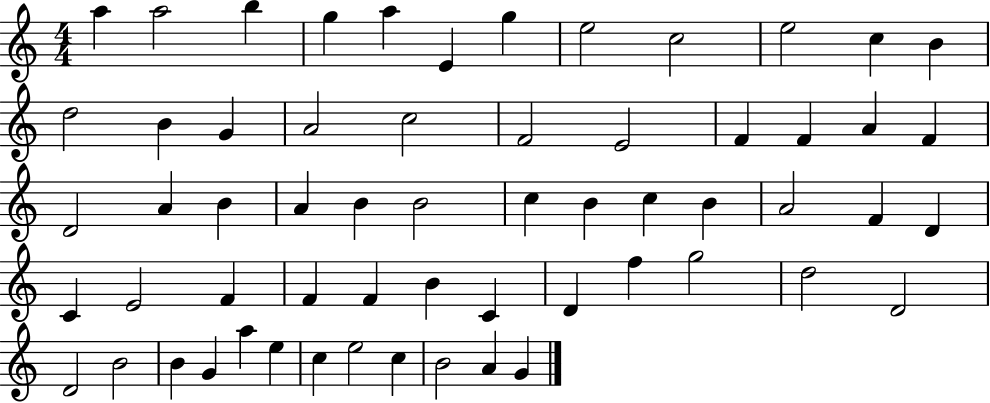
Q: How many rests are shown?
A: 0